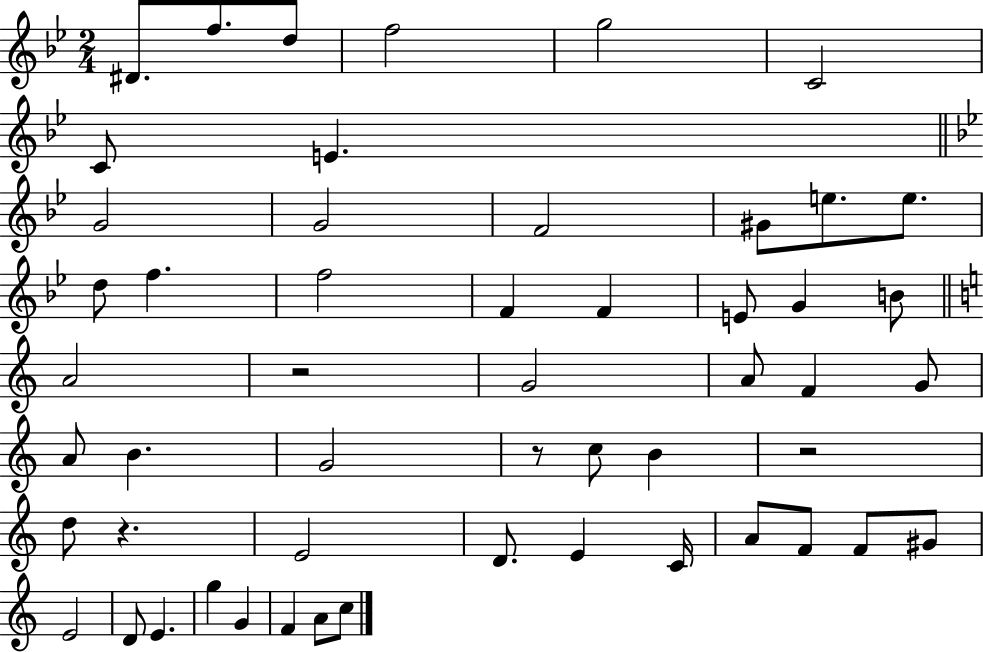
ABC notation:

X:1
T:
M:2/4
L:1/8
K:Bb
^D3/2 f3/2 =d | f4 | g4 | C4 |
C =E3 ||
K:Bb
G4 | G4 | F4 | ^G =e3/2 =e3/2 |
d f3 | f4 | F2 F2 | =E G2 =B ||
K:Am
A4 | z4 | G4 | A F2 G |
A B3 | G4 | z c B2 | z4 |
d z3 | E4 | D3/2 E2 C/2 | A F F ^G |
E4 | D E3 | g2 G2 | F2 A c |]